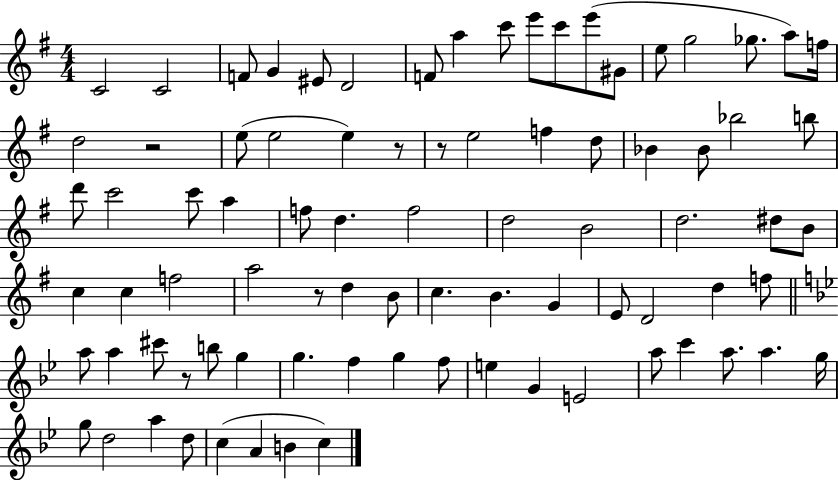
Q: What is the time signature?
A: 4/4